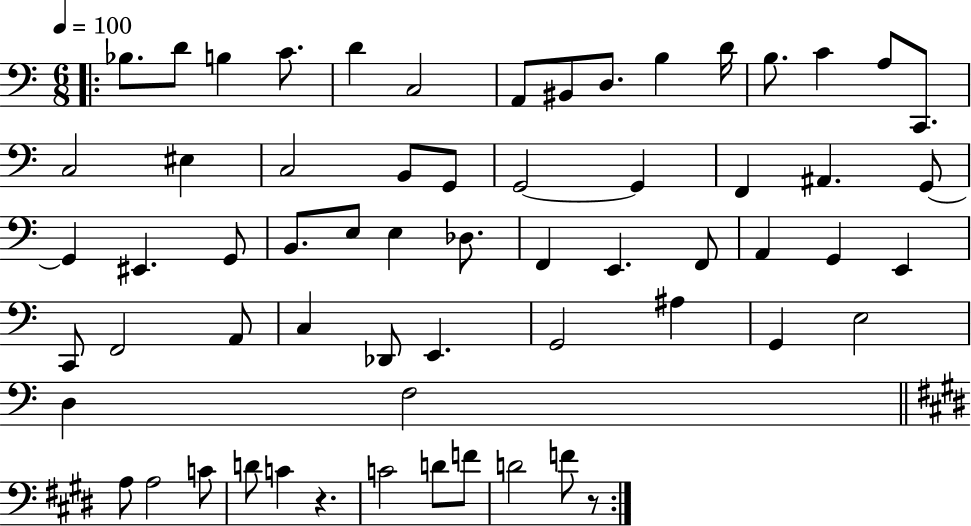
Bb3/e. D4/e B3/q C4/e. D4/q C3/h A2/e B#2/e D3/e. B3/q D4/s B3/e. C4/q A3/e C2/e. C3/h E#3/q C3/h B2/e G2/e G2/h G2/q F2/q A#2/q. G2/e G2/q E#2/q. G2/e B2/e. E3/e E3/q Db3/e. F2/q E2/q. F2/e A2/q G2/q E2/q C2/e F2/h A2/e C3/q Db2/e E2/q. G2/h A#3/q G2/q E3/h D3/q F3/h A3/e A3/h C4/e D4/e C4/q R/q. C4/h D4/e F4/e D4/h F4/e R/e